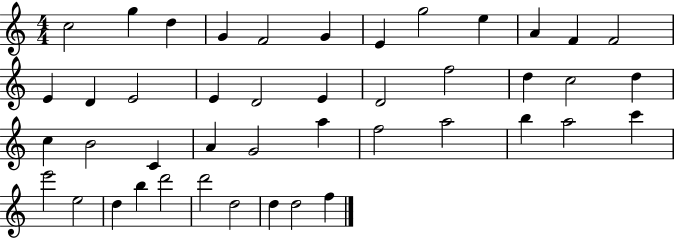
C5/h G5/q D5/q G4/q F4/h G4/q E4/q G5/h E5/q A4/q F4/q F4/h E4/q D4/q E4/h E4/q D4/h E4/q D4/h F5/h D5/q C5/h D5/q C5/q B4/h C4/q A4/q G4/h A5/q F5/h A5/h B5/q A5/h C6/q E6/h E5/h D5/q B5/q D6/h D6/h D5/h D5/q D5/h F5/q